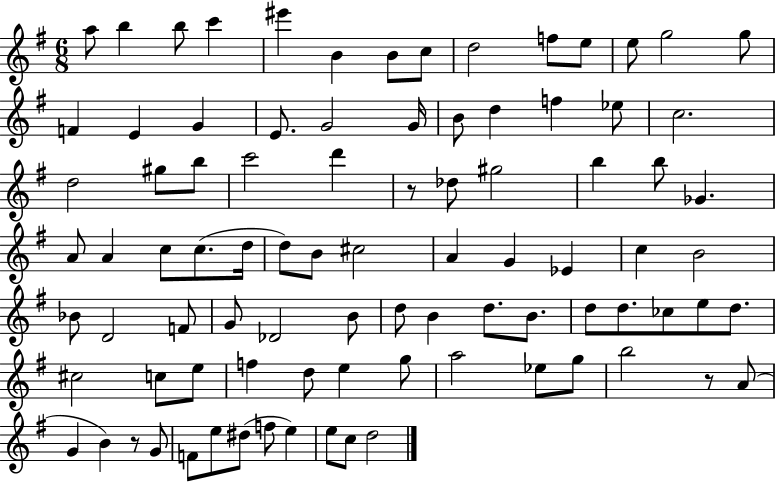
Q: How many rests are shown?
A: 3